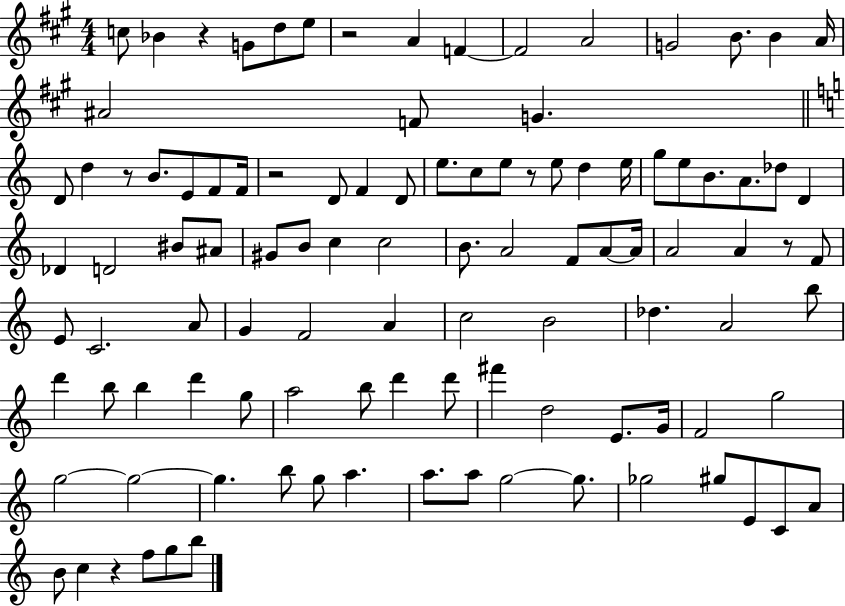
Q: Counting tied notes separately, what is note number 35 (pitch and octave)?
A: A4